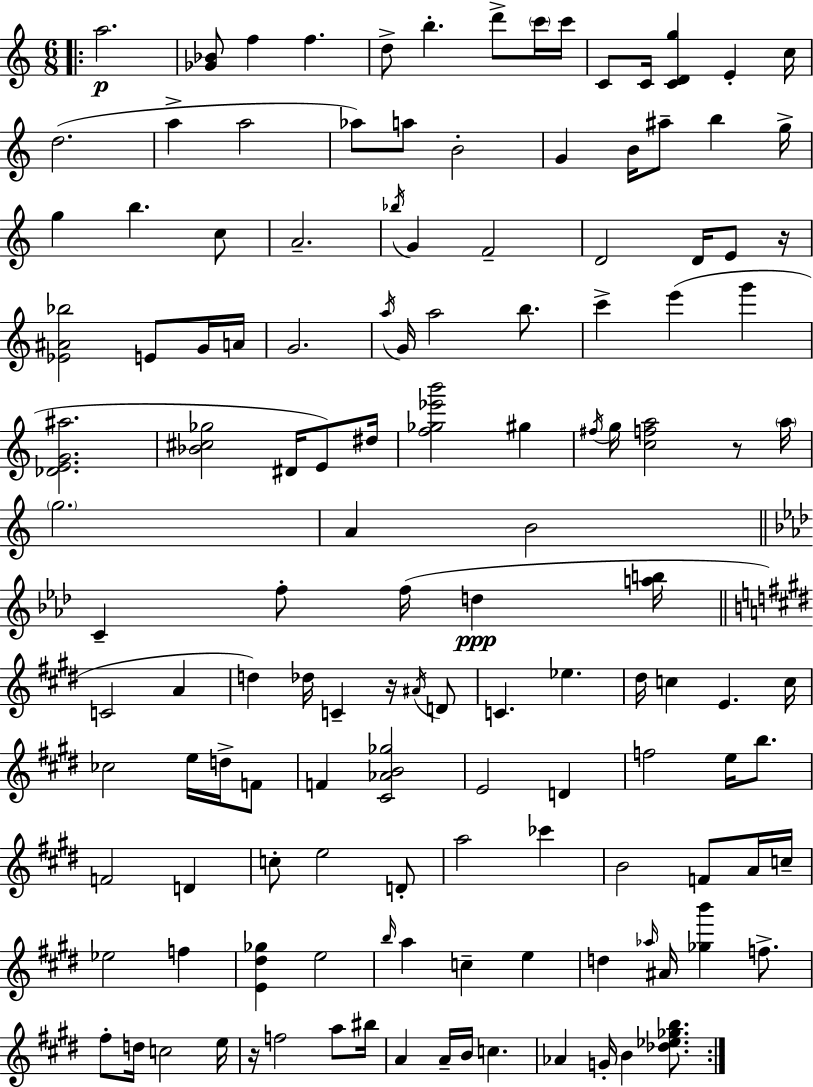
{
  \clef treble
  \numericTimeSignature
  \time 6/8
  \key c \major
  \repeat volta 2 { \bar ".|:" a''2.\p | <ges' bes'>8 f''4 f''4. | d''8-> b''4.-. d'''8-> \parenthesize c'''16 c'''16 | c'8 c'16 <c' d' g''>4 e'4-. c''16 | \break d''2.( | a''4-> a''2 | aes''8) a''8 b'2-. | g'4 b'16 ais''8-- b''4 g''16-> | \break g''4 b''4. c''8 | a'2.-- | \acciaccatura { bes''16 } g'4 f'2-- | d'2 d'16 e'8 r16 | \break <ees' ais' bes''>2 e'8 g'16 a'16 | g'2. | \acciaccatura { a''16 } g'16 a''2 b''8. | c'''4-> e'''4( g'''4 | \break <des' e' g' ais''>2. | <bes' cis'' ges''>2 dis'16 e'8) dis''16 | <f'' ges'' ees''' b'''>2 gis''4 | \acciaccatura { fis''16 } g''16 <c'' f'' a''>2 r8 \parenthesize a''16 | \break \parenthesize g''2. | a'4 b'2 | \bar "||" \break \key aes \major c'4-- f''8-. f''16( d''4\ppp <a'' b''>16 | \bar "||" \break \key e \major c'2 a'4 | d''4) des''16 c'4-- r16 \acciaccatura { ais'16 } d'8 | c'4. ees''4. | dis''16 c''4 e'4. c''16 | \break ces''2 e''16 d''16-> f'8 | f'4 <cis' aes' b' ges''>2 | e'2 d'4 | f''2 e''16 b''8. | \break f'2 d'4 | c''8-. e''2 d'8-. | a''2 ces'''4 | b'2 f'8 a'16 c''16-- | \break ees''2 f''4 | <e' dis'' ges''>4 e''2 | \grace { b''16 } a''4 c''4-- e''4 | d''4 \grace { aes''16 } ais'16 <ges'' b'''>4 f''8.-> | \break fis''8-. d''16 c''2 e''16 | r16 f''2 a''8 bis''16 | a'4 a'16-- b'16 c''4. | aes'4 g'16-. b'4 <des'' ees'' ges'' b''>8. | \break }
}